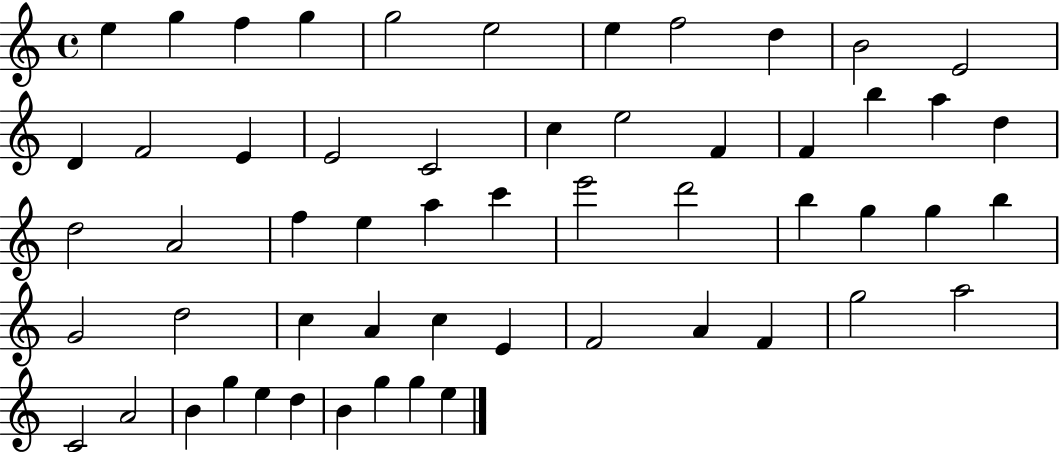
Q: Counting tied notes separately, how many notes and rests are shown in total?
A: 56